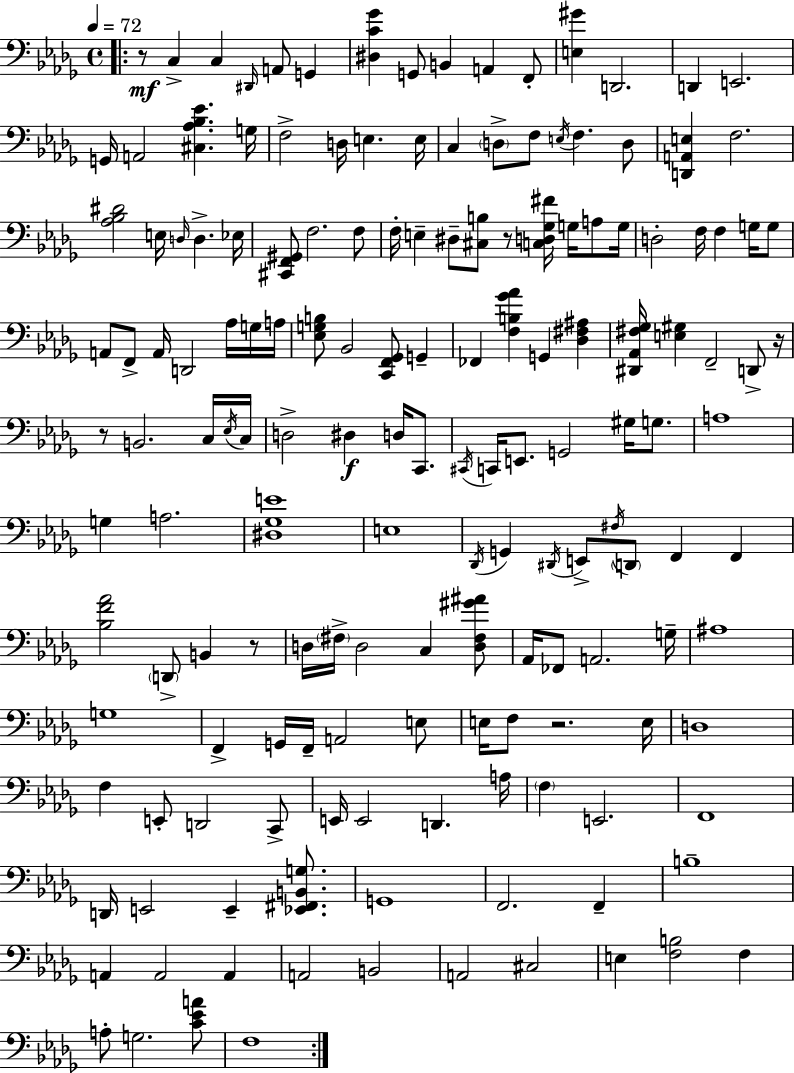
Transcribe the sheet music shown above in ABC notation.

X:1
T:
M:C
L:1/8
Q:1/4=72
K:Bbm clef=bass
|: !mf!z !accent!C,2 C,2 {^D,,/2} =A,, =G,,2 | [^D,CG]2 =G,, =B,,2 =A,,2 .F,, | [=E,^G]2 =D,,6 | =D,,2 =E,,6 |
=G,,/2 =A,,4 [^C,_A,B,E]3 =G,/2 | !accent!F,4 =D,/2 =E,3 =E,/2 | C,2 !accent!=D, F, {/=E,/2} F,3 =D, | [=D,,=A,,=E,]2 F,6 |
[A,B,^D]4 =E,/2 {=D,/2} !accent!=D,3 _E,/2 | [^C,,F,,^G,,] F,6 F, | .F,/2 !tenuto!=E,2 !tenuto!^D, [^C,=B,] z [=C,=D,G,^F]/2 =G,/2 =A, =G,/2 | .=D,4 F,/2 F,2 =G,/2 =G, |
=A,, !accent!F,, =A,,/2 =D,,4 _A,/2 =G,/2 =A,/2 | [E,=G,=B,] _B,,4 [C,,F,,_G,,] !tenuto!=G,,2 | _F,,2 [=F,=B,GA]2 =G,,2 [D,^F,^A,]2 | [^D,,A,,^F,G,]/2 [=E,^G,]2 !tenuto!=F,,4 !accent!=D,, z/2 |
z =B,,6 C,/2 {/E,/2} C,/2 | !accent!=D,4 !f!^D,2 =D,/2 C,,3/2 | {/^C,,/2} =C,,/2 =E,,3/2 =G,,4 ^G,/2 =G,3/2 | =A,8 |
=G,2 =A,6 | [^D,G,=E]8 | =E,8 | {/D,,/2} =G,,2 {/^D,,/2} !accent!=E,, {/^F,/2} =D,, =F,,2 =F,,2 |
[B,FA]4 !accent!=D,, =B,,2 z | =D,/2 !accent!^F,/2 =D,4 C,2 [=D,^F,^G^A] | A,,/2 _F,, =A,,6 !tenuto!=G,/2 | ^A,8 |
=G,8 | !accent!F,,2 =G,,/2 !tenuto!F,,/2 =A,,4 =E, | =E,/2 F, z6 =E,/2 | =D,8 |
F,2 .=E,, =D,,4 !accent!C,, | =E,,/2 =E,,4 =D,,3 =A,/2 | F,2 =E,,6 | F,,8 |
=D,,/2 =E,,4 !tenuto!=E,,2 [_E,,^F,,=B,,=G,]3/2 | =G,,8 | F,,6 !tenuto!F,,2 | !tenuto!=B,8 |
=A,,2 =A,,4 =A,,2 | =A,,4 =B,,4 | =A,,4 ^C,4 | =E,2 [F,=B,]4 F,2 |
.=A, =G,6 [CE=A] | F,8 :|